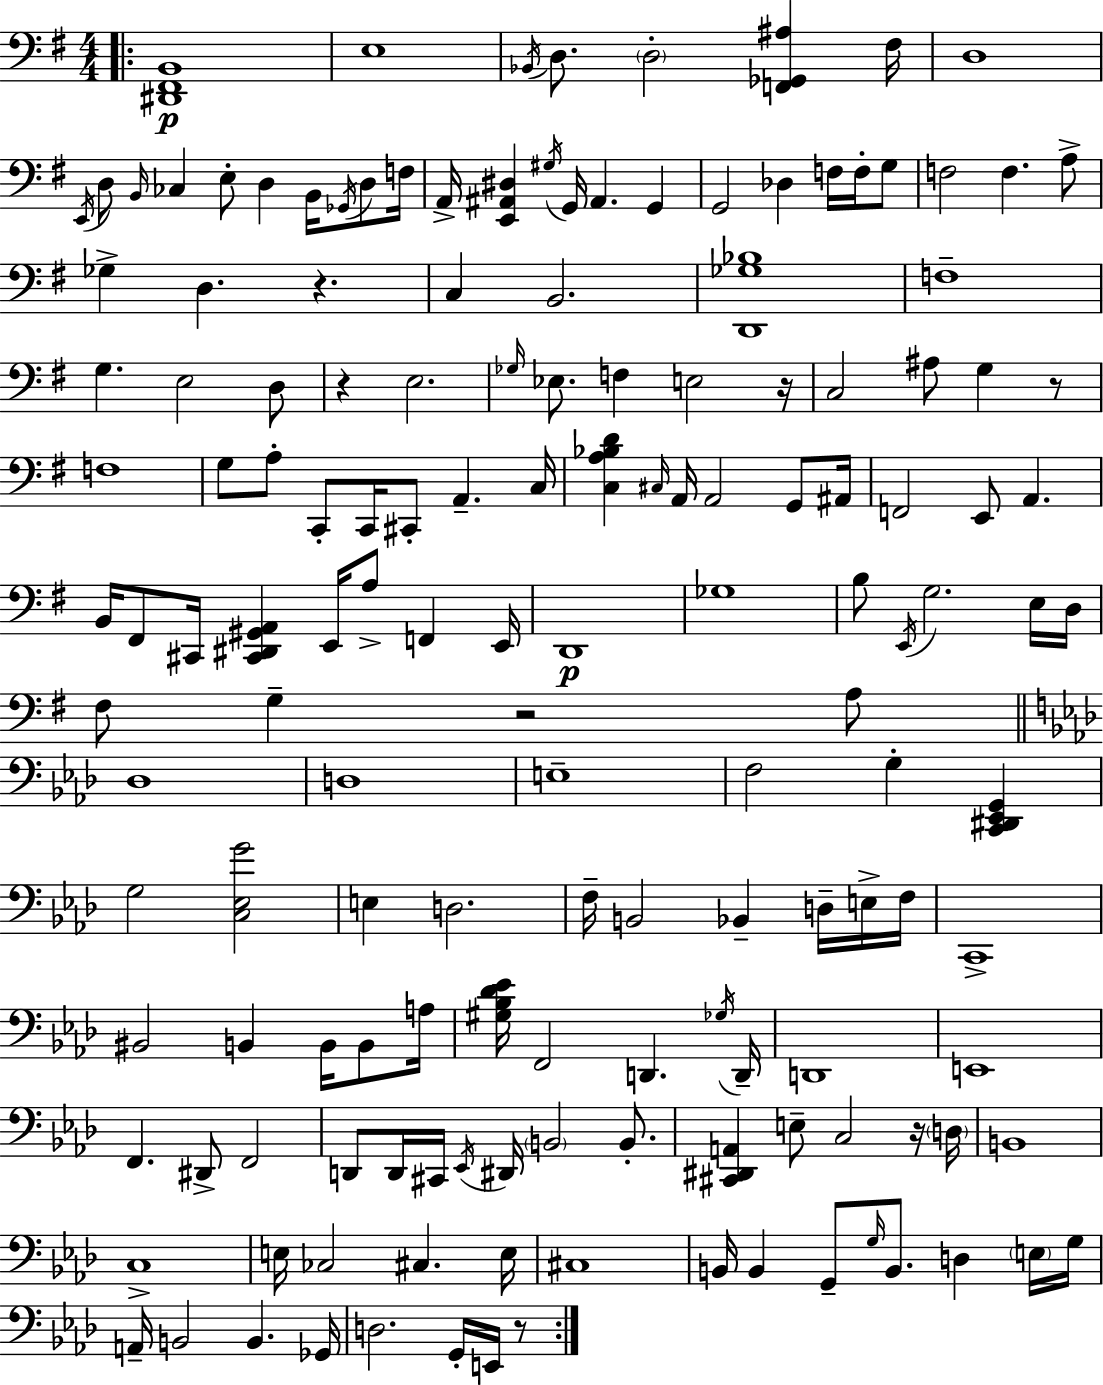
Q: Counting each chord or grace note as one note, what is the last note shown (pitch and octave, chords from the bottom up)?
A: E2